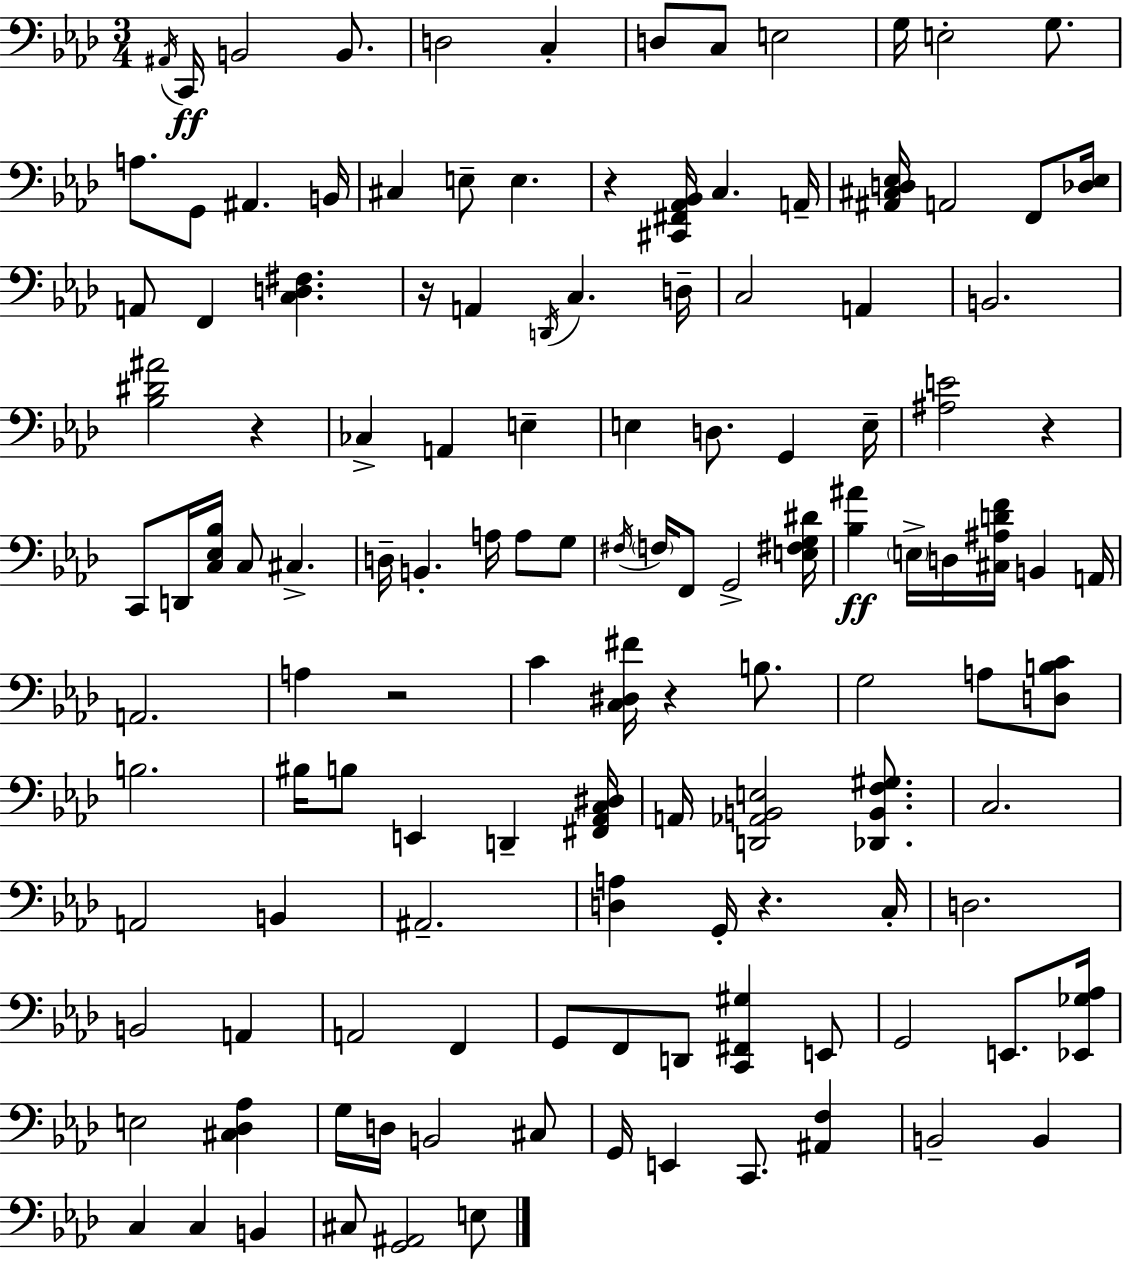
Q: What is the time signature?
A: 3/4